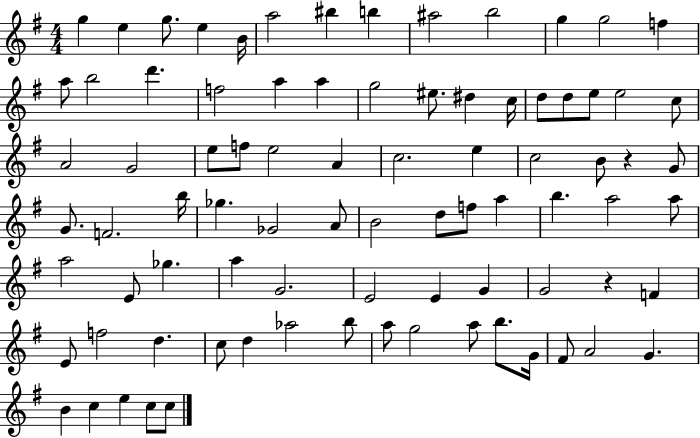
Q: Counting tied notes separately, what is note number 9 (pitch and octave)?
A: A#5